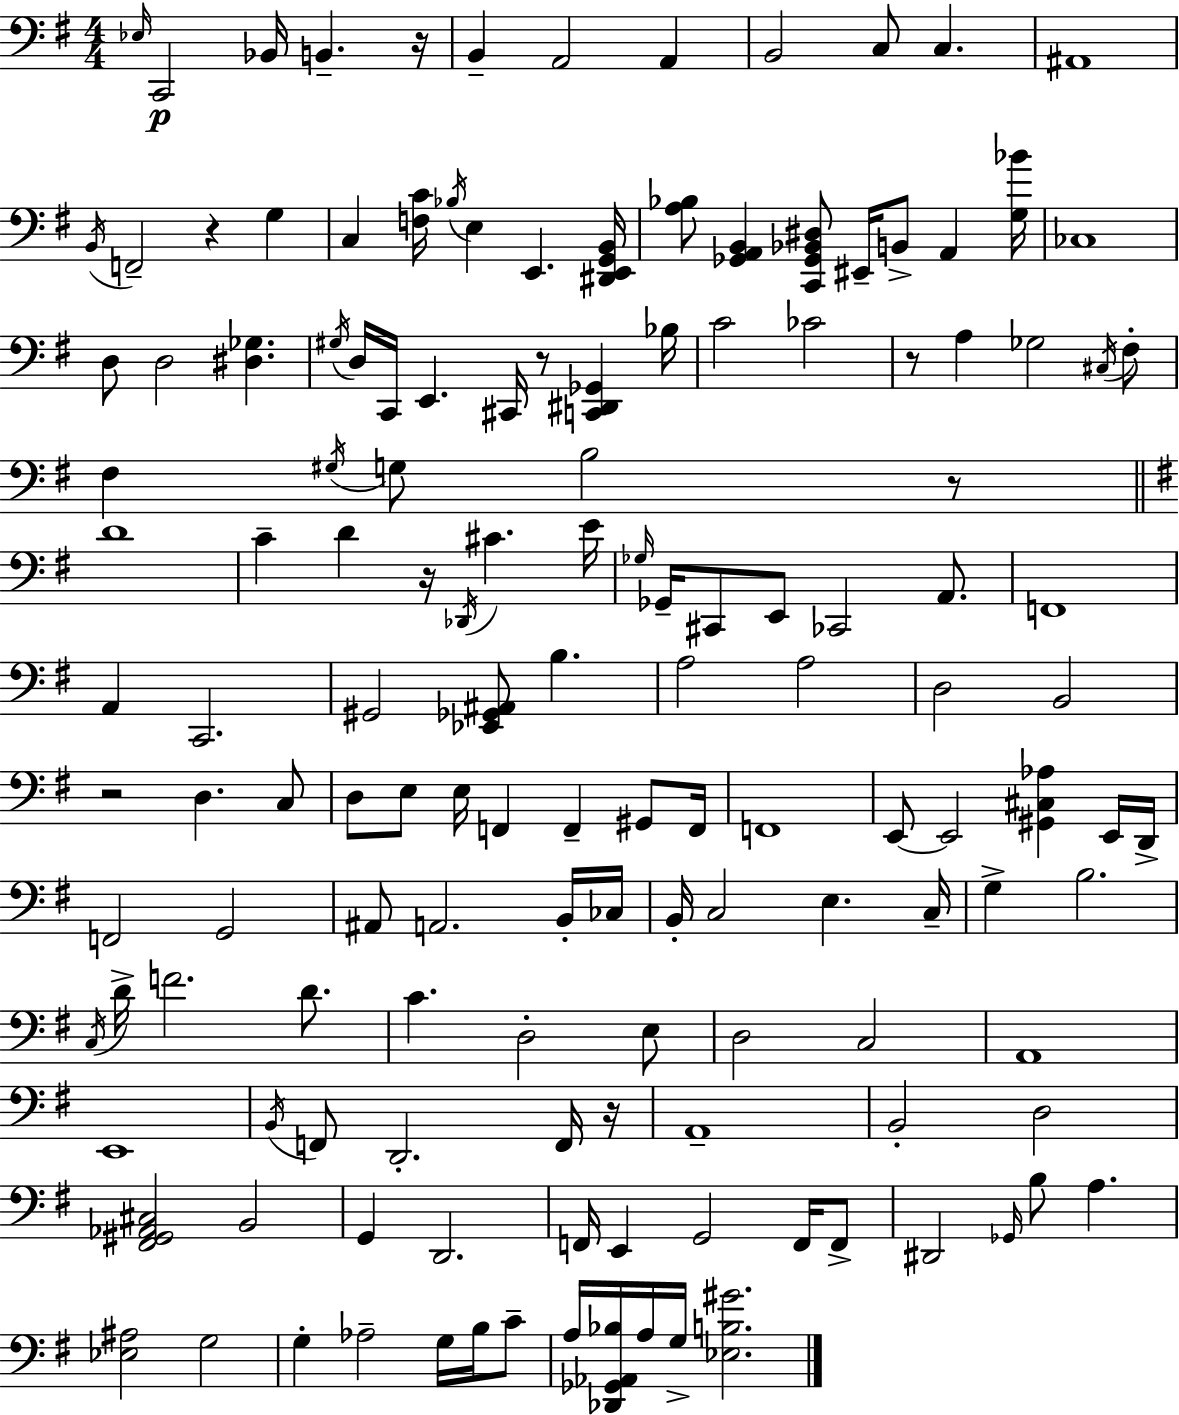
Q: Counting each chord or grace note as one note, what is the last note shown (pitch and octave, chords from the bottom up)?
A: [Eb3,B3,G#4]